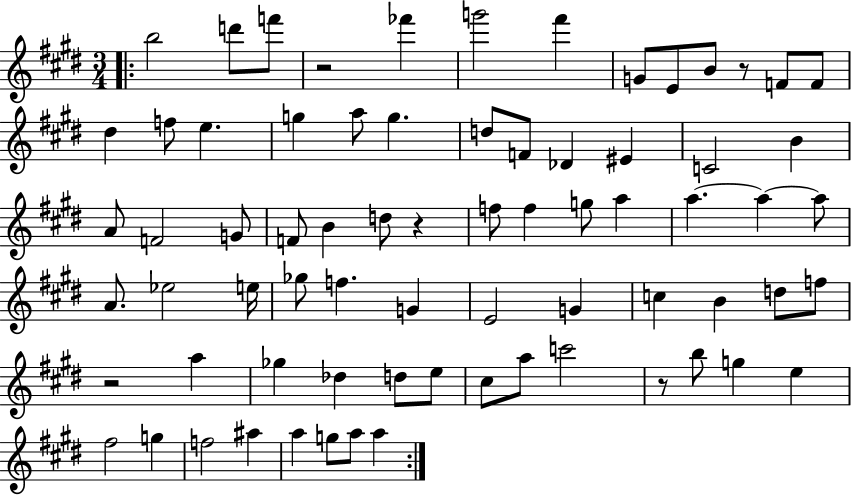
B5/h D6/e F6/e R/h Fb6/q G6/h F#6/q G4/e E4/e B4/e R/e F4/e F4/e D#5/q F5/e E5/q. G5/q A5/e G5/q. D5/e F4/e Db4/q E#4/q C4/h B4/q A4/e F4/h G4/e F4/e B4/q D5/e R/q F5/e F5/q G5/e A5/q A5/q. A5/q A5/e A4/e. Eb5/h E5/s Gb5/e F5/q. G4/q E4/h G4/q C5/q B4/q D5/e F5/e R/h A5/q Gb5/q Db5/q D5/e E5/e C#5/e A5/e C6/h R/e B5/e G5/q E5/q F#5/h G5/q F5/h A#5/q A5/q G5/e A5/e A5/q